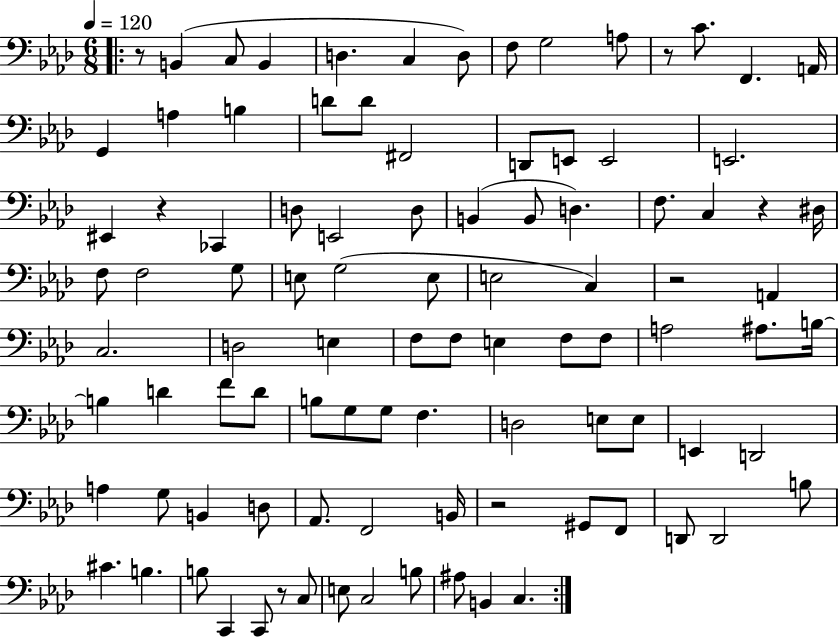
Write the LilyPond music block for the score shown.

{
  \clef bass
  \numericTimeSignature
  \time 6/8
  \key aes \major
  \tempo 4 = 120
  \repeat volta 2 { \bar ".|:" r8 b,4( c8 b,4 | d4. c4 d8) | f8 g2 a8 | r8 c'8. f,4. a,16 | \break g,4 a4 b4 | d'8 d'8 fis,2 | d,8 e,8 e,2 | e,2. | \break eis,4 r4 ces,4 | d8 e,2 d8 | b,4( b,8 d4.) | f8. c4 r4 dis16 | \break f8 f2 g8 | e8 g2( e8 | e2 c4) | r2 a,4 | \break c2. | d2 e4 | f8 f8 e4 f8 f8 | a2 ais8. b16~ | \break b4 d'4 f'8 d'8 | b8 g8 g8 f4. | d2 e8 e8 | e,4 d,2 | \break a4 g8 b,4 d8 | aes,8. f,2 b,16 | r2 gis,8 f,8 | d,8 d,2 b8 | \break cis'4. b4. | b8 c,4 c,8 r8 c8 | e8 c2 b8 | ais8 b,4 c4. | \break }
}